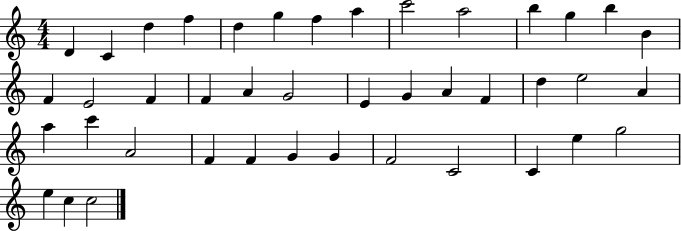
D4/q C4/q D5/q F5/q D5/q G5/q F5/q A5/q C6/h A5/h B5/q G5/q B5/q B4/q F4/q E4/h F4/q F4/q A4/q G4/h E4/q G4/q A4/q F4/q D5/q E5/h A4/q A5/q C6/q A4/h F4/q F4/q G4/q G4/q F4/h C4/h C4/q E5/q G5/h E5/q C5/q C5/h